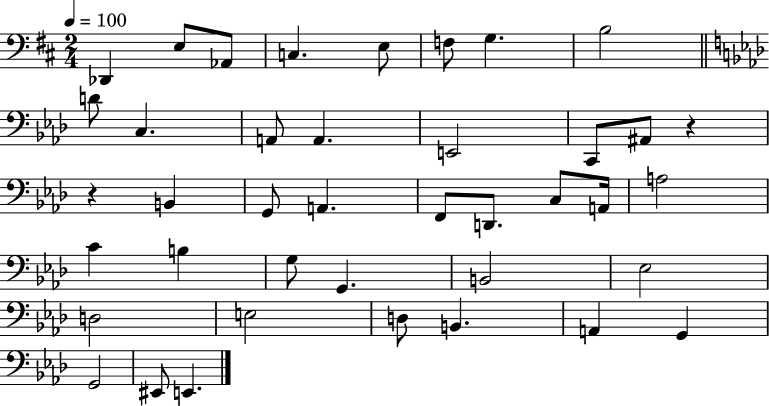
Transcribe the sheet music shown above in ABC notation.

X:1
T:
M:2/4
L:1/8
Q:1/4=100
K:D clef=bass
_D,,2 E, _A,, | =C,3 E, | =F, G,3 | B,4 ||
K:Ab clef=bass
=D C,3 | =A,, =A,,3 | =E,,4 | C,, ^A,, z2 |
z2 =B,,2 | G,, =A,,3 | F,, =D,,3/2 C, =A,,/2 | =A,4 |
C2 =B,2 | G, G,,3 | =B,,4 | E,4 |
=D,4 | =E,4 | =D, =B,,3 | =A,,2 G,,2 |
G,,4 | ^E,, =E,,3 |]